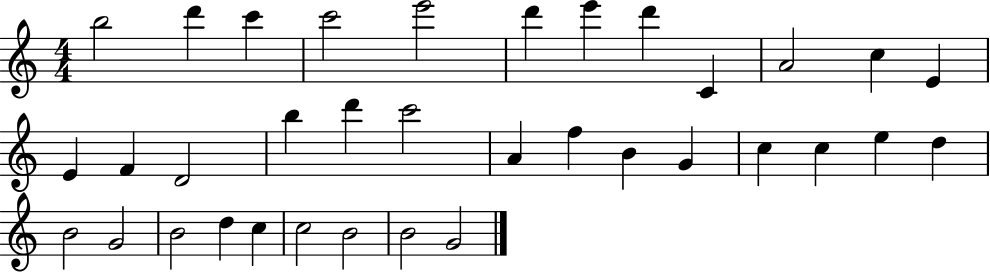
X:1
T:
M:4/4
L:1/8
K:C
b4 d'2 c'2 | c'4 e'4 | d'2 e'2 d'2 C2 | A4 c2 E2 |
E2 F2 D4 | b2 d'2 c'4 | A2 f2 B2 G2 | c2 c2 e2 d2 |
B4 G4 | B4 d2 c2 | c4 B4 | B4 G4 |]